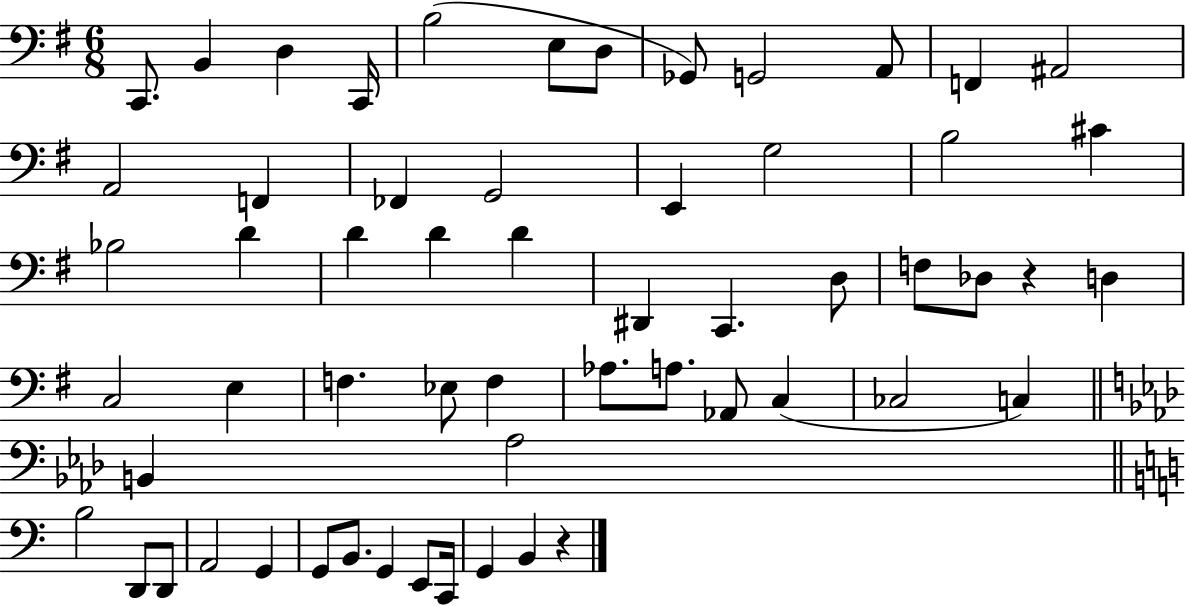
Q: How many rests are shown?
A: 2